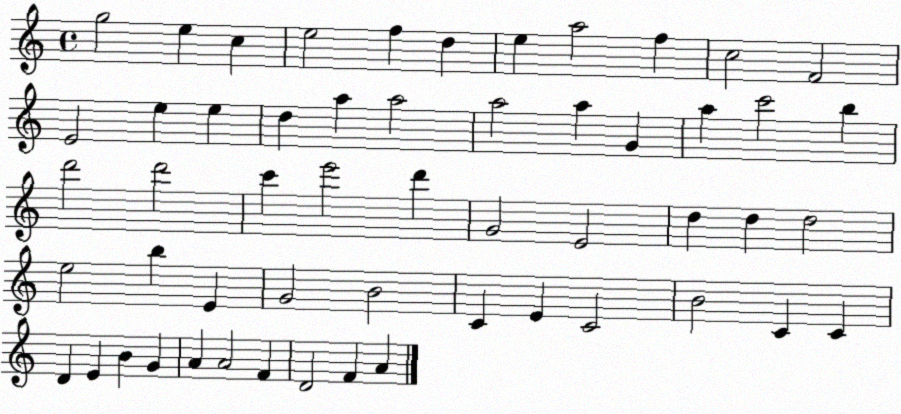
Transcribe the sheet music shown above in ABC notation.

X:1
T:
M:C
L:1/8
K:C
g4 e2 c2 | e4 f2 d2 | e2 a4 f2 | c4 F4 |
E4 e2 e2 | d2 a2 a4 | a4 a2 G2 | a2 c'4 b2 |
d'4 d'4 | c'2 e'4 d'2 | G4 E4 | d2 d2 d4 |
e4 b2 E2 | G4 B4 | C2 E2 C4 | B4 C2 C2 |
D2 E2 B2 G2 | A2 A4 F2 | D4 F2 A2 |]